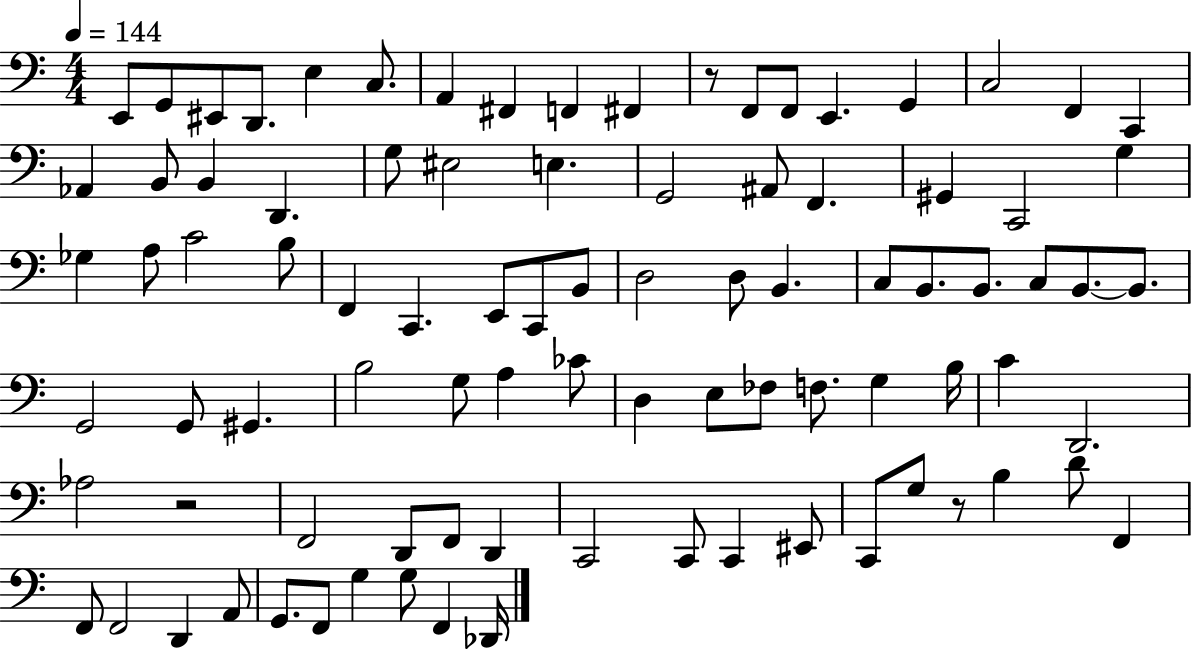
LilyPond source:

{
  \clef bass
  \numericTimeSignature
  \time 4/4
  \key c \major
  \tempo 4 = 144
  e,8 g,8 eis,8 d,8. e4 c8. | a,4 fis,4 f,4 fis,4 | r8 f,8 f,8 e,4. g,4 | c2 f,4 c,4 | \break aes,4 b,8 b,4 d,4. | g8 eis2 e4. | g,2 ais,8 f,4. | gis,4 c,2 g4 | \break ges4 a8 c'2 b8 | f,4 c,4. e,8 c,8 b,8 | d2 d8 b,4. | c8 b,8. b,8. c8 b,8.~ b,8. | \break g,2 g,8 gis,4. | b2 g8 a4 ces'8 | d4 e8 fes8 f8. g4 b16 | c'4 d,2. | \break aes2 r2 | f,2 d,8 f,8 d,4 | c,2 c,8 c,4 eis,8 | c,8 g8 r8 b4 d'8 f,4 | \break f,8 f,2 d,4 a,8 | g,8. f,8 g4 g8 f,4 des,16 | \bar "|."
}